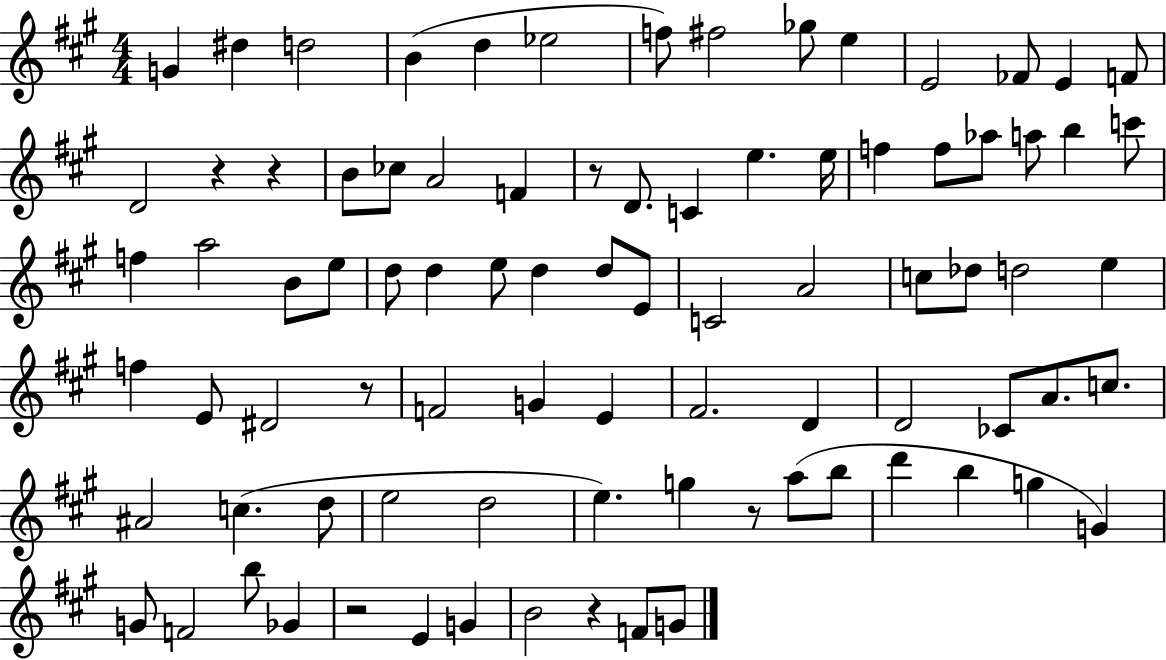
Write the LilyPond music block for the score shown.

{
  \clef treble
  \numericTimeSignature
  \time 4/4
  \key a \major
  g'4 dis''4 d''2 | b'4( d''4 ees''2 | f''8) fis''2 ges''8 e''4 | e'2 fes'8 e'4 f'8 | \break d'2 r4 r4 | b'8 ces''8 a'2 f'4 | r8 d'8. c'4 e''4. e''16 | f''4 f''8 aes''8 a''8 b''4 c'''8 | \break f''4 a''2 b'8 e''8 | d''8 d''4 e''8 d''4 d''8 e'8 | c'2 a'2 | c''8 des''8 d''2 e''4 | \break f''4 e'8 dis'2 r8 | f'2 g'4 e'4 | fis'2. d'4 | d'2 ces'8 a'8. c''8. | \break ais'2 c''4.( d''8 | e''2 d''2 | e''4.) g''4 r8 a''8( b''8 | d'''4 b''4 g''4 g'4) | \break g'8 f'2 b''8 ges'4 | r2 e'4 g'4 | b'2 r4 f'8 g'8 | \bar "|."
}